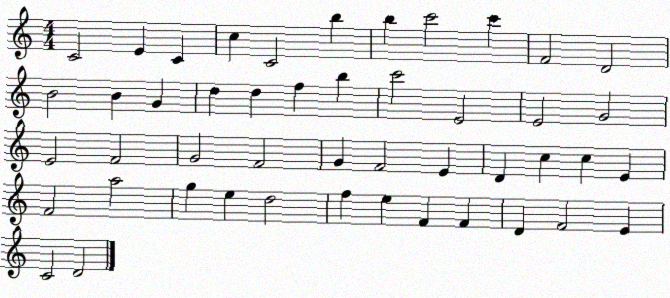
X:1
T:
M:4/4
L:1/8
K:C
C4 E2 C2 | c2 C4 b2 | b2 c'4 c'2 | F4 D4 |
B4 B2 G2 | d2 d2 f2 b2 | c'4 E4 | E4 G4 |
E4 F4 | G4 F4 | G2 F4 E2 | D2 c2 c2 E2 |
F4 a4 | g2 e2 d4 | f2 e2 F2 F2 | D2 F4 E2 |
C4 D4 |]